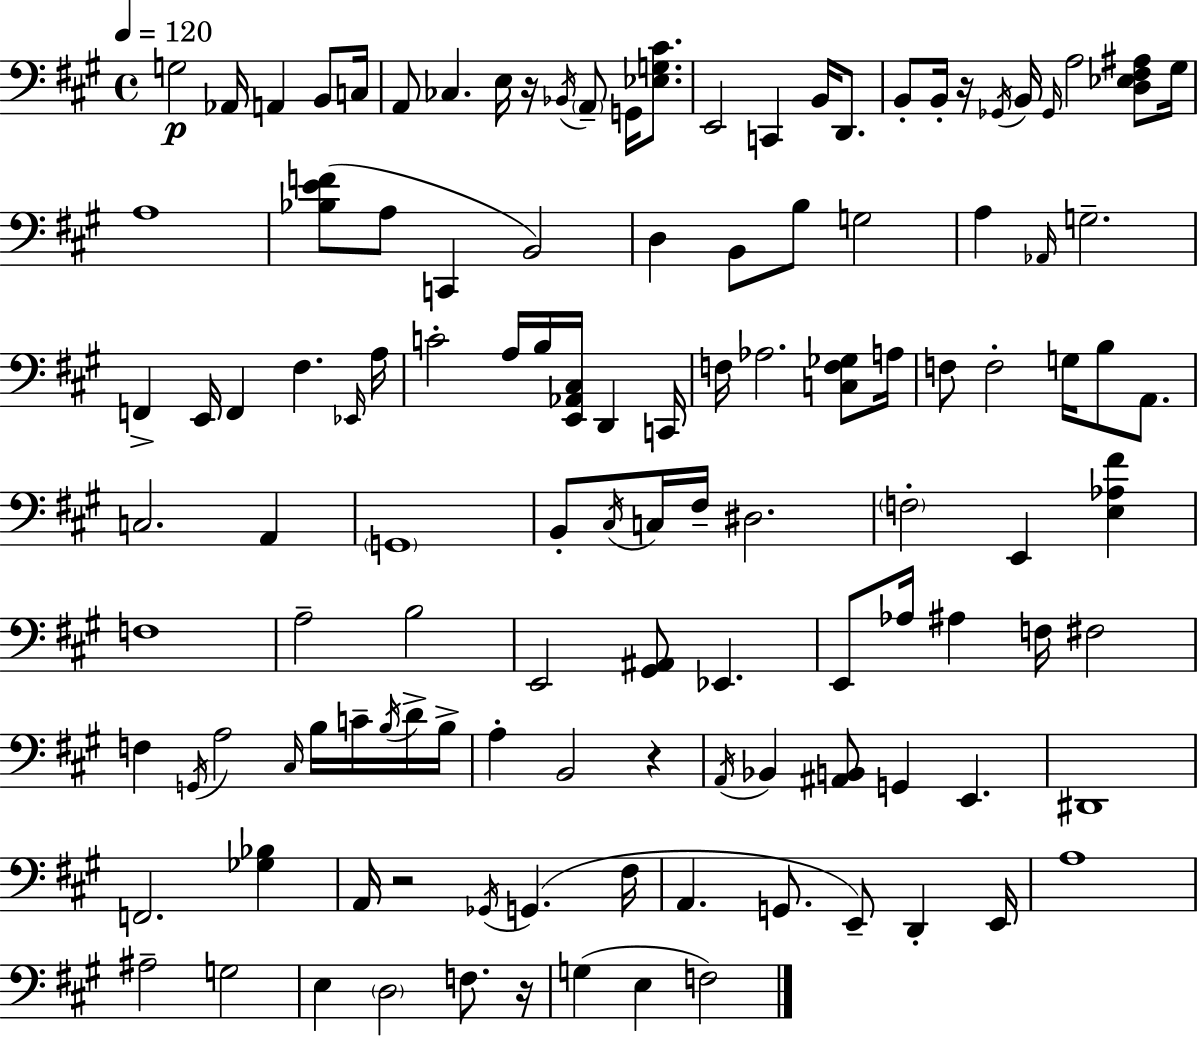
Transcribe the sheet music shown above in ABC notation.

X:1
T:
M:C
L:1/8
Q:1/4=120
K:A clef=bass
!p!=G,4 _A,,/2 =A,,2 B,, =C,/2 | A,, _C,3 E,/2 z/2 {/_B,,/2} !tenuto!A,, =G,,/2 [_E,=G,^C]3/2 | E,,4 =C,,2 B,,/2 D,,3/2 | .B,, .B,,/2 z/2 {/_G,,/2} B,,/2 {_G,,/2} A,4 [D,_E,F,^A,] ^G,/2 |
A,8 | ([_B,E=F] A, =C,,2 =B,,4) | D,2 B,, B, =G,4 | A,2 {_A,,/2} !tenuto!=G,6 |
!accent!=F,,2 E,,/2 =F,,2 ^F,3 {_E,,/2} A,/2 | .=C4 A,/2 B,/2 [E,,_A,,^C,]/2 D,,2 =C,,/2 | =F,/2 _A,6 [=C,=F,_G,] =A,/2 | =F, .=F,4 =G,/2 B, A,,3/2 |
=C,6 A,,2 | =G,,8 | .B,, {/C,/2} =C,/2 !tenuto!F,/2 ^D,6 | .=F,4 E,,2 [E,_A,^F]2 |
=F,8 | !tenuto!A,4 B,4 | E,,4 [G,,^A,,] _E,,3 | E,, _A,/2 ^A,2 =F,/2 ^F,4 |
=F,2 {/=G,,/2} A,4 {C,/2} B,/2 !tenuto!=C/2 {/B,/2} !accent!D/2 !accent!B,/2 | .A,2 B,,4 z2 | {/A,,/2} _B,,2 [^A,,=B,,] =G,,2 E,,3 | ^D,,8 |
=F,,6 [_G,_B,]2 | A,,/2 z4 {/_G,,/2} (=G,,3 F,/2 | A,,3 =G,,3/2 !tenuto!E,,) .D,,2 E,,/2 | A,8 |
!tenuto!^A,4 =G,4 | E,2 D,4 =F,3/2 z/2 | (=G,2 E,2 =F,4) |]